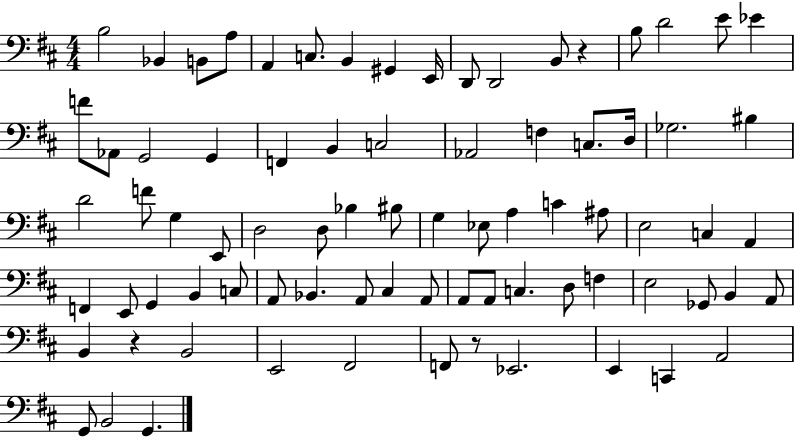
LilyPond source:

{
  \clef bass
  \numericTimeSignature
  \time 4/4
  \key d \major
  b2 bes,4 b,8 a8 | a,4 c8. b,4 gis,4 e,16 | d,8 d,2 b,8 r4 | b8 d'2 e'8 ees'4 | \break f'8 aes,8 g,2 g,4 | f,4 b,4 c2 | aes,2 f4 c8. d16 | ges2. bis4 | \break d'2 f'8 g4 e,8 | d2 d8 bes4 bis8 | g4 ees8 a4 c'4 ais8 | e2 c4 a,4 | \break f,4 e,8 g,4 b,4 c8 | a,8 bes,4. a,8 cis4 a,8 | a,8 a,8 c4. d8 f4 | e2 ges,8 b,4 a,8 | \break b,4 r4 b,2 | e,2 fis,2 | f,8 r8 ees,2. | e,4 c,4 a,2 | \break g,8 b,2 g,4. | \bar "|."
}